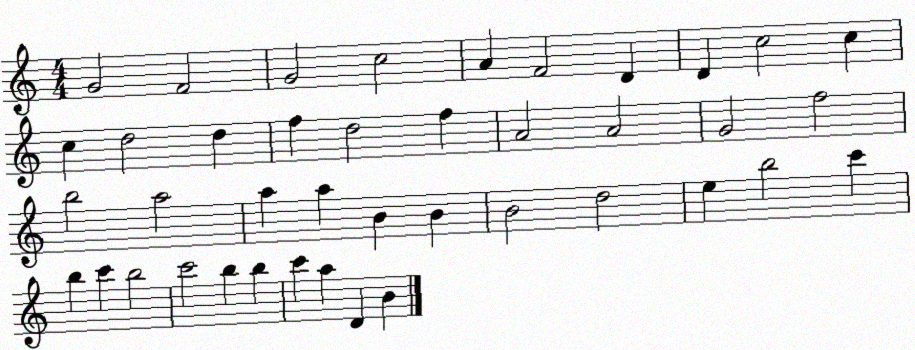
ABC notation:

X:1
T:
M:4/4
L:1/8
K:C
G4 F4 | G4 c4 | A2 F4 D2 | D2 c4 c2 |
c2 d4 d2 | f2 d4 f2 | A4 A4 | G4 f4 |
b4 a4 | a2 a2 B2 B2 | B4 d4 | e2 b4 c'2 |
b2 c'2 b4 | c'4 b2 b2 | c'2 a2 D2 B2 |]